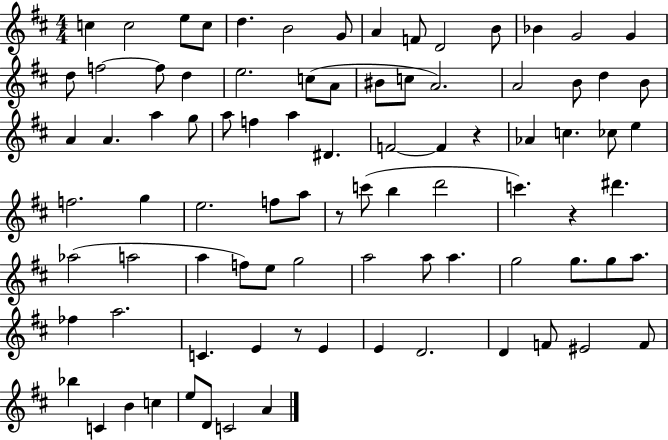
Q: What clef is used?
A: treble